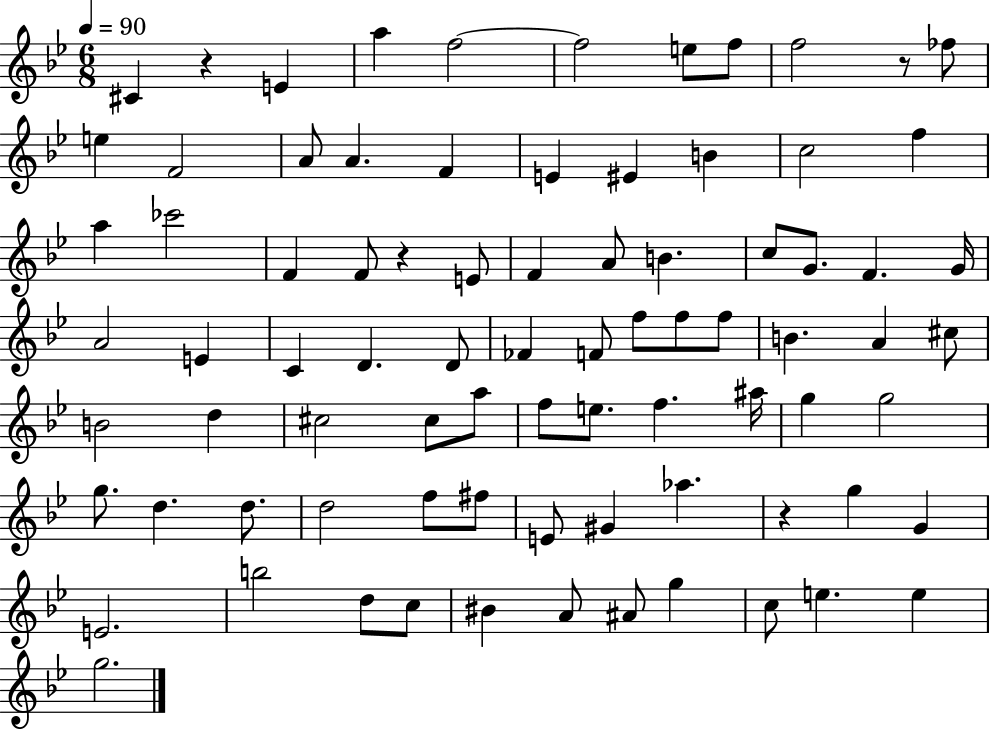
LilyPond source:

{
  \clef treble
  \numericTimeSignature
  \time 6/8
  \key bes \major
  \tempo 4 = 90
  cis'4 r4 e'4 | a''4 f''2~ | f''2 e''8 f''8 | f''2 r8 fes''8 | \break e''4 f'2 | a'8 a'4. f'4 | e'4 eis'4 b'4 | c''2 f''4 | \break a''4 ces'''2 | f'4 f'8 r4 e'8 | f'4 a'8 b'4. | c''8 g'8. f'4. g'16 | \break a'2 e'4 | c'4 d'4. d'8 | fes'4 f'8 f''8 f''8 f''8 | b'4. a'4 cis''8 | \break b'2 d''4 | cis''2 cis''8 a''8 | f''8 e''8. f''4. ais''16 | g''4 g''2 | \break g''8. d''4. d''8. | d''2 f''8 fis''8 | e'8 gis'4 aes''4. | r4 g''4 g'4 | \break e'2. | b''2 d''8 c''8 | bis'4 a'8 ais'8 g''4 | c''8 e''4. e''4 | \break g''2. | \bar "|."
}